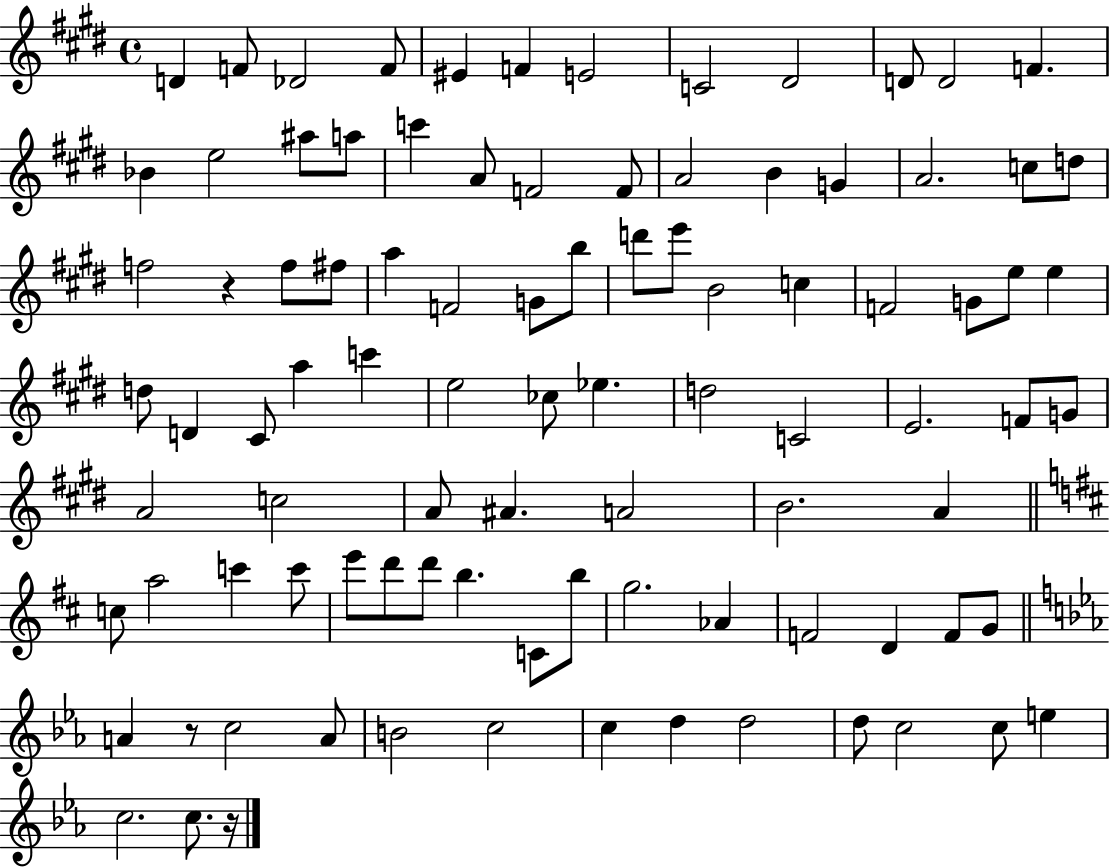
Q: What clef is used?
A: treble